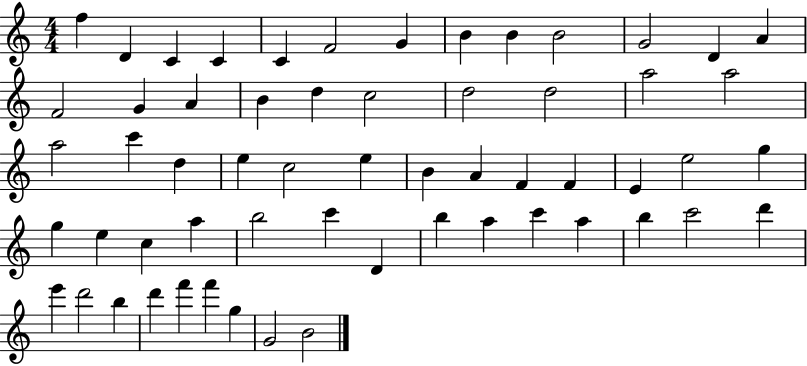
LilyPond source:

{
  \clef treble
  \numericTimeSignature
  \time 4/4
  \key c \major
  f''4 d'4 c'4 c'4 | c'4 f'2 g'4 | b'4 b'4 b'2 | g'2 d'4 a'4 | \break f'2 g'4 a'4 | b'4 d''4 c''2 | d''2 d''2 | a''2 a''2 | \break a''2 c'''4 d''4 | e''4 c''2 e''4 | b'4 a'4 f'4 f'4 | e'4 e''2 g''4 | \break g''4 e''4 c''4 a''4 | b''2 c'''4 d'4 | b''4 a''4 c'''4 a''4 | b''4 c'''2 d'''4 | \break e'''4 d'''2 b''4 | d'''4 f'''4 f'''4 g''4 | g'2 b'2 | \bar "|."
}